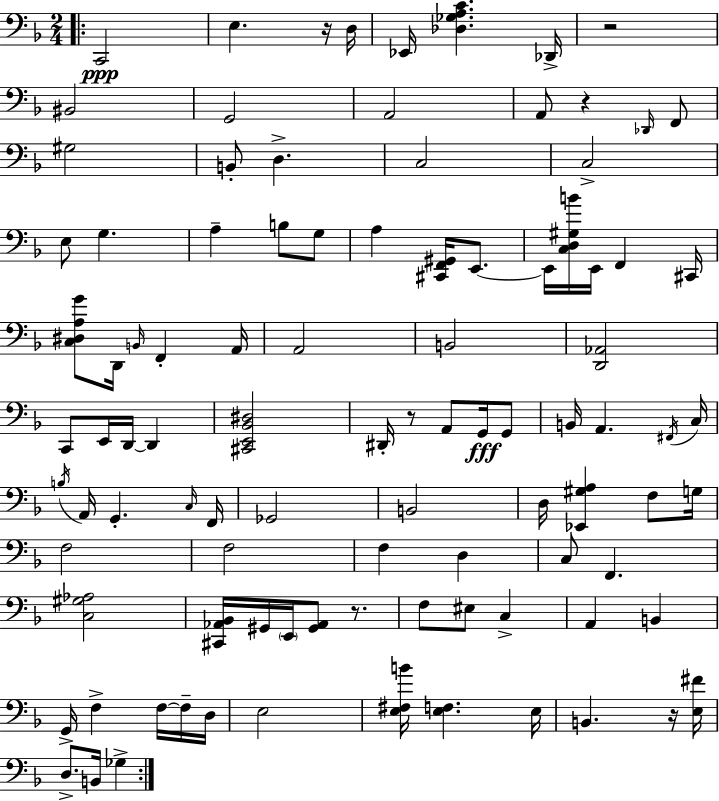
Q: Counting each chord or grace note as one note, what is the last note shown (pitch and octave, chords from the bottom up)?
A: Gb3